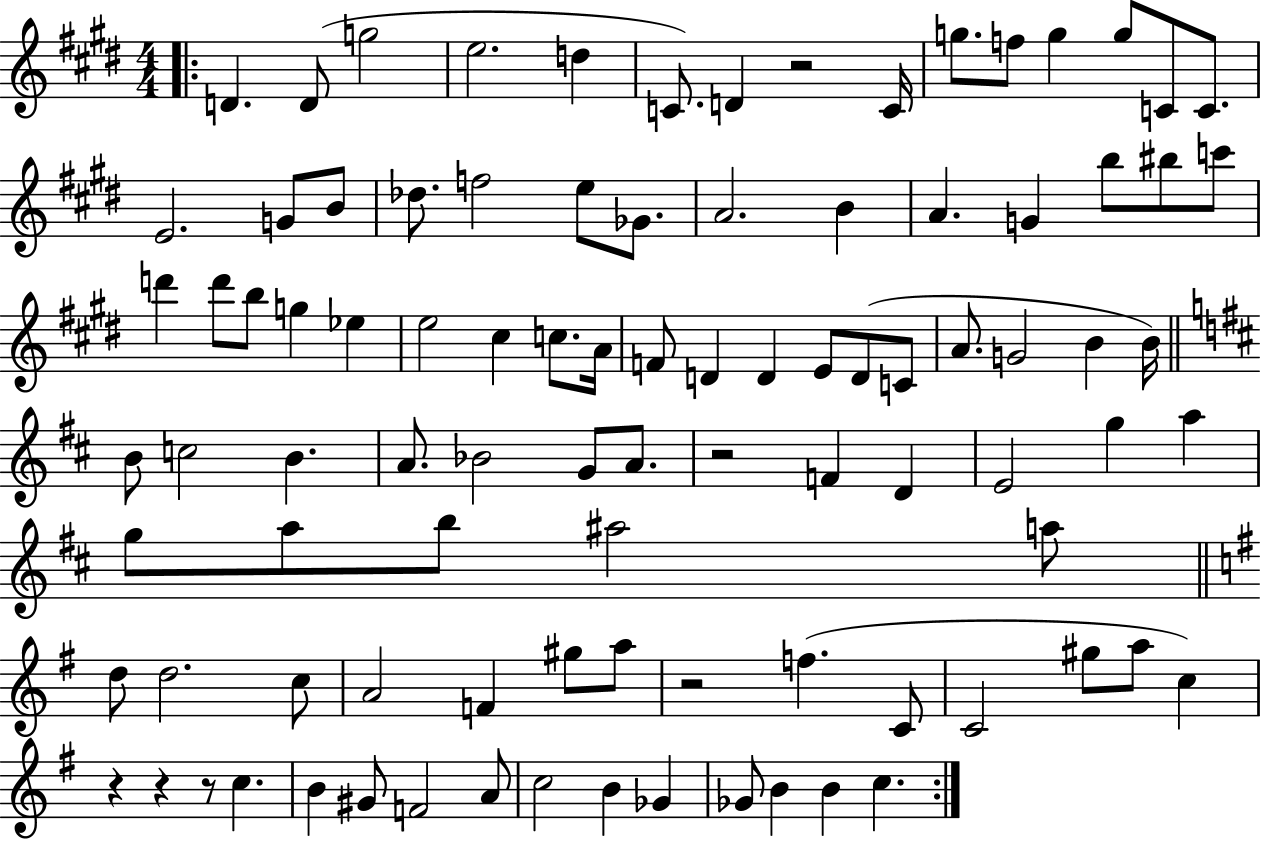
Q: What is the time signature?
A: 4/4